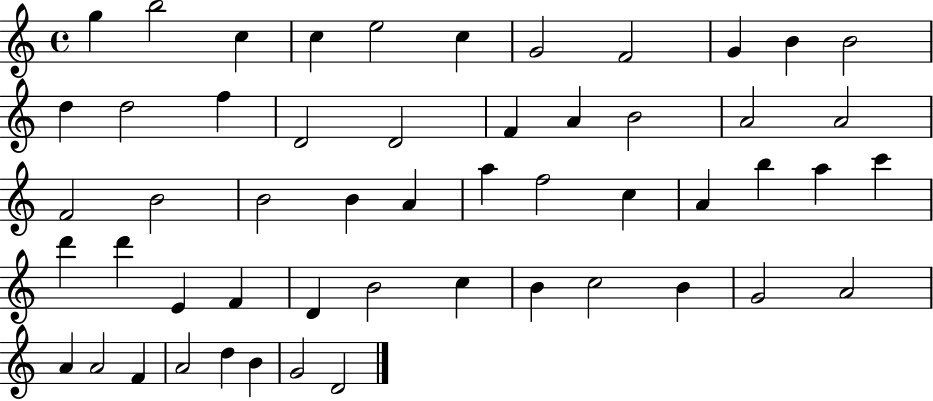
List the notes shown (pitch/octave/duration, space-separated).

G5/q B5/h C5/q C5/q E5/h C5/q G4/h F4/h G4/q B4/q B4/h D5/q D5/h F5/q D4/h D4/h F4/q A4/q B4/h A4/h A4/h F4/h B4/h B4/h B4/q A4/q A5/q F5/h C5/q A4/q B5/q A5/q C6/q D6/q D6/q E4/q F4/q D4/q B4/h C5/q B4/q C5/h B4/q G4/h A4/h A4/q A4/h F4/q A4/h D5/q B4/q G4/h D4/h